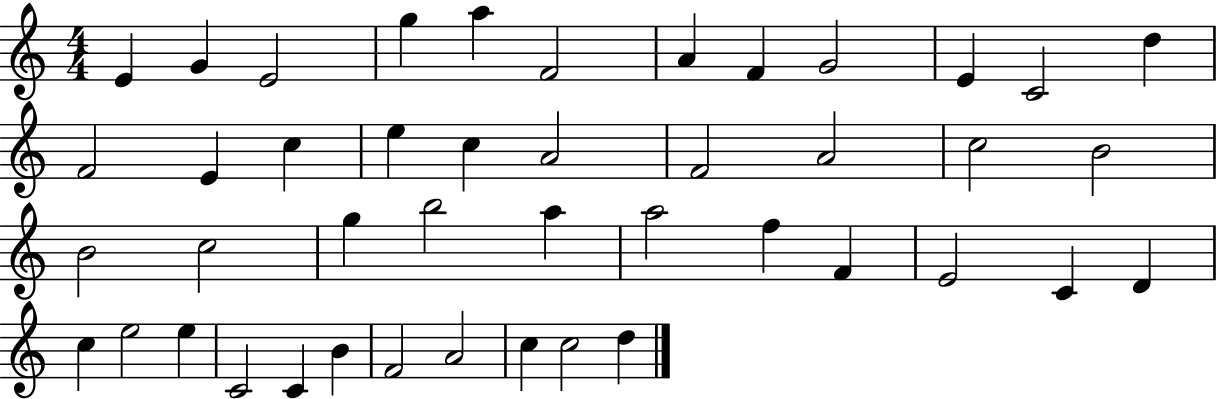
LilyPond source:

{
  \clef treble
  \numericTimeSignature
  \time 4/4
  \key c \major
  e'4 g'4 e'2 | g''4 a''4 f'2 | a'4 f'4 g'2 | e'4 c'2 d''4 | \break f'2 e'4 c''4 | e''4 c''4 a'2 | f'2 a'2 | c''2 b'2 | \break b'2 c''2 | g''4 b''2 a''4 | a''2 f''4 f'4 | e'2 c'4 d'4 | \break c''4 e''2 e''4 | c'2 c'4 b'4 | f'2 a'2 | c''4 c''2 d''4 | \break \bar "|."
}